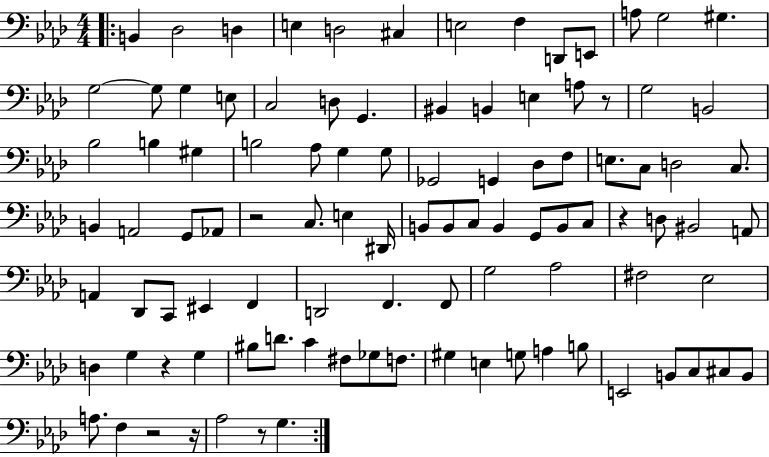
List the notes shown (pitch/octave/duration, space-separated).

B2/q Db3/h D3/q E3/q D3/h C#3/q E3/h F3/q D2/e E2/e A3/e G3/h G#3/q. G3/h G3/e G3/q E3/e C3/h D3/e G2/q. B#2/q B2/q E3/q A3/e R/e G3/h B2/h Bb3/h B3/q G#3/q B3/h Ab3/e G3/q G3/e Gb2/h G2/q Db3/e F3/e E3/e. C3/e D3/h C3/e. B2/q A2/h G2/e Ab2/e R/h C3/e. E3/q D#2/s B2/e B2/e C3/e B2/q G2/e B2/e C3/e R/q D3/e B#2/h A2/e A2/q Db2/e C2/e E#2/q F2/q D2/h F2/q. F2/e G3/h Ab3/h F#3/h Eb3/h D3/q G3/q R/q G3/q B#3/e D4/e. C4/q F#3/e Gb3/e F3/e. G#3/q E3/q G3/e A3/q B3/e E2/h B2/e C3/e C#3/e B2/e A3/e. F3/q R/h R/s Ab3/h R/e G3/q.